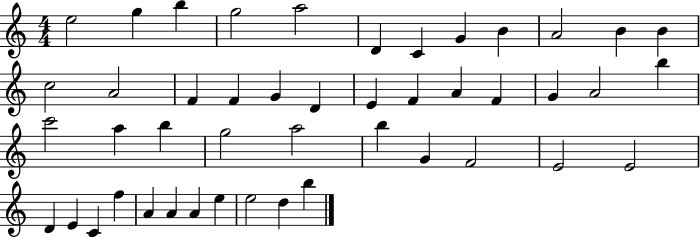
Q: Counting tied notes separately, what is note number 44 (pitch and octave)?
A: E5